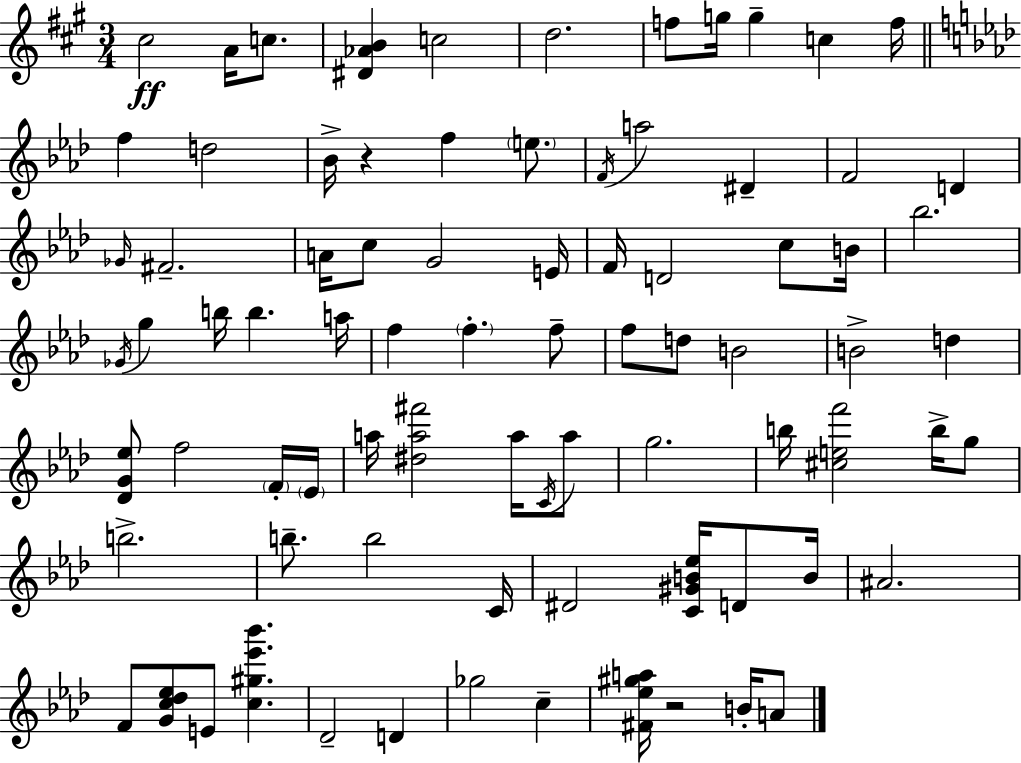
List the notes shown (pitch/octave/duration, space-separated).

C#5/h A4/s C5/e. [D#4,Ab4,B4]/q C5/h D5/h. F5/e G5/s G5/q C5/q F5/s F5/q D5/h Bb4/s R/q F5/q E5/e. {F4/s} A5/h D#4/q F4/h D4/q {Gb4/s} F#4/h. A4/s C5/e G4/h E4/s F4/s D4/h C5/e B4/s Bb5/h. {Gb4/s} G5/q B5/s B5/q. A5/s F5/q F5/q. F5/e F5/e D5/e B4/h B4/h D5/q [Db4,G4,Eb5]/e F5/h F4/s Eb4/s A5/s [D#5,A5,F#6]/h A5/s {C4/s} A5/e G5/h. B5/s [C#5,E5,F6]/h B5/s G5/e B5/h. B5/e. B5/h C4/s D#4/h [C4,G#4,B4,Eb5]/s D4/e B4/s A#4/h. F4/e [G4,C5,Db5,Eb5]/e E4/e [C5,G#5,Eb6,Bb6]/q. Db4/h D4/q Gb5/h C5/q [F#4,Eb5,G#5,A5]/s R/h B4/s A4/e